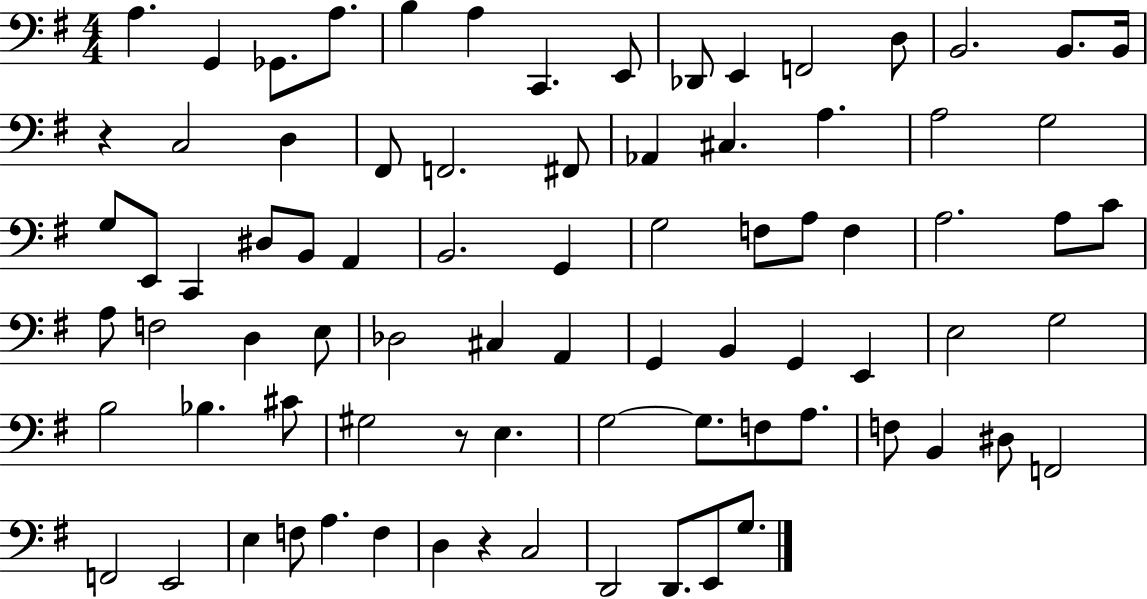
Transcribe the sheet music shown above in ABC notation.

X:1
T:
M:4/4
L:1/8
K:G clef=bass
A,3 G,,2 _G,,3/2 A,3/2 | B,2 A,2 C,,3 E,, | _D,, E,,2 =F,,4 =D, | B,,6 B,,3/2 B,,/2 |
z2 C,4 D,2 | F,, =F,,6 ^F,, | _A,,2 ^C,3 =A,3 | A,4 G,4 |
G, E,, C,,2 ^D, B,, A,,2 | B,,6 G,,2 | G,4 =F, A, =F,2 | A,6 A, C |
A, =F,4 D,2 E, | _D,4 ^C,2 A,,2 | G,,2 B,,2 G,,2 E,,2 | E,4 G,4 |
B,4 _B,3 ^C | ^G,4 z E,3 | G,4- G,3/2 =F, A,3/2 | =F, B,,2 ^D, =F,,4 |
=F,,4 E,,4 | E,2 =F, A,3 =F,2 | D,2 z2 C,4 | D,,4 D,,3/2 E,, G,3/2 |]